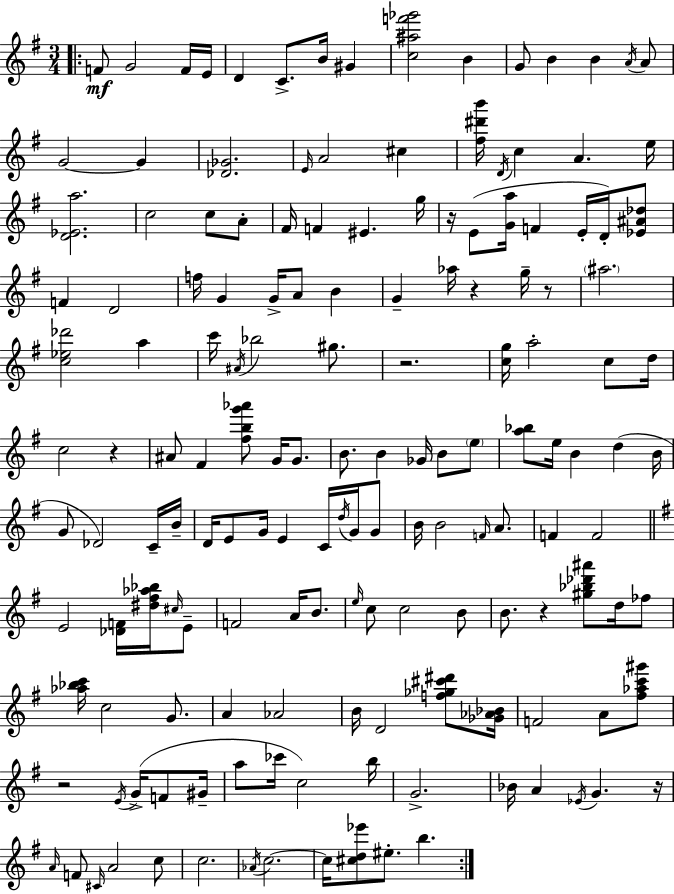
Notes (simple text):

F4/e G4/h F4/s E4/s D4/q C4/e. B4/s G#4/q [C5,A#5,F6,Gb6]/h B4/q G4/e B4/q B4/q {A4/s} A4/e G4/h G4/q [Db4,Gb4]/h. {E4/s} A4/h C#5/q [F#5,D#6,B6]/s {D4/s} C5/q A4/q. E5/s [D4,Eb4,A5]/h. C5/h C5/e A4/e F#4/s F4/q E#4/q. G5/s R/s E4/e [G4,A5]/s F4/q E4/s D4/s [Eb4,A#4,Db5]/e F4/q D4/h F5/s G4/q G4/s A4/e B4/q G4/q Ab5/s R/q G5/s R/e A#5/h. [C5,Eb5,Db6]/h A5/q C6/s {A#4/s} Bb5/h G#5/e. R/h. [C5,G5]/s A5/h C5/e D5/s C5/h R/q A#4/e F#4/q [F#5,B5,G6,Ab6]/e G4/s G4/e. B4/e. B4/q Gb4/s B4/e E5/e [A5,Bb5]/e E5/s B4/q D5/q B4/s G4/e Db4/h C4/s B4/s D4/s E4/e G4/s E4/q C4/s {D5/s} G4/s G4/e B4/s B4/h {F4/s} A4/e. F4/q F4/h E4/h [Db4,F4]/s [D#5,F#5,Ab5,Bb5]/s {C#5/s} E4/e F4/h A4/s B4/e. {E5/s} C5/e C5/h B4/e B4/e. R/q [G#5,Bb5,Db6,A#6]/e D5/s Fb5/e [Ab5,Bb5,C6]/s C5/h G4/e. A4/q Ab4/h B4/s D4/h [F5,Gb5,C#6,D#6]/e [Gb4,Ab4,Bb4]/s F4/h A4/e [F#5,Ab5,C6,G#6]/e R/h {E4/s} G4/s F4/e G#4/s A5/e Cb6/s C5/h B5/s G4/h. Bb4/s A4/q {Eb4/s} G4/q. R/s {A4/s} F4/e {C#4/s} A4/h C5/e C5/h. {Ab4/s} C5/h. C5/s [C#5,D5,Eb6]/e E#5/e. B5/q.